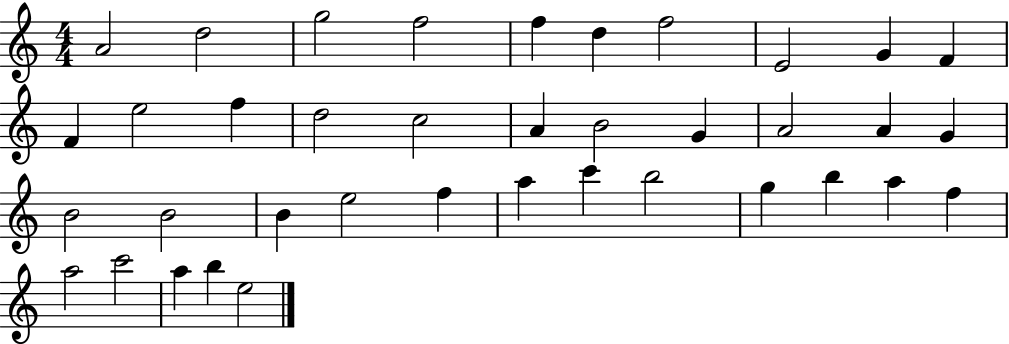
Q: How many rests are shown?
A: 0